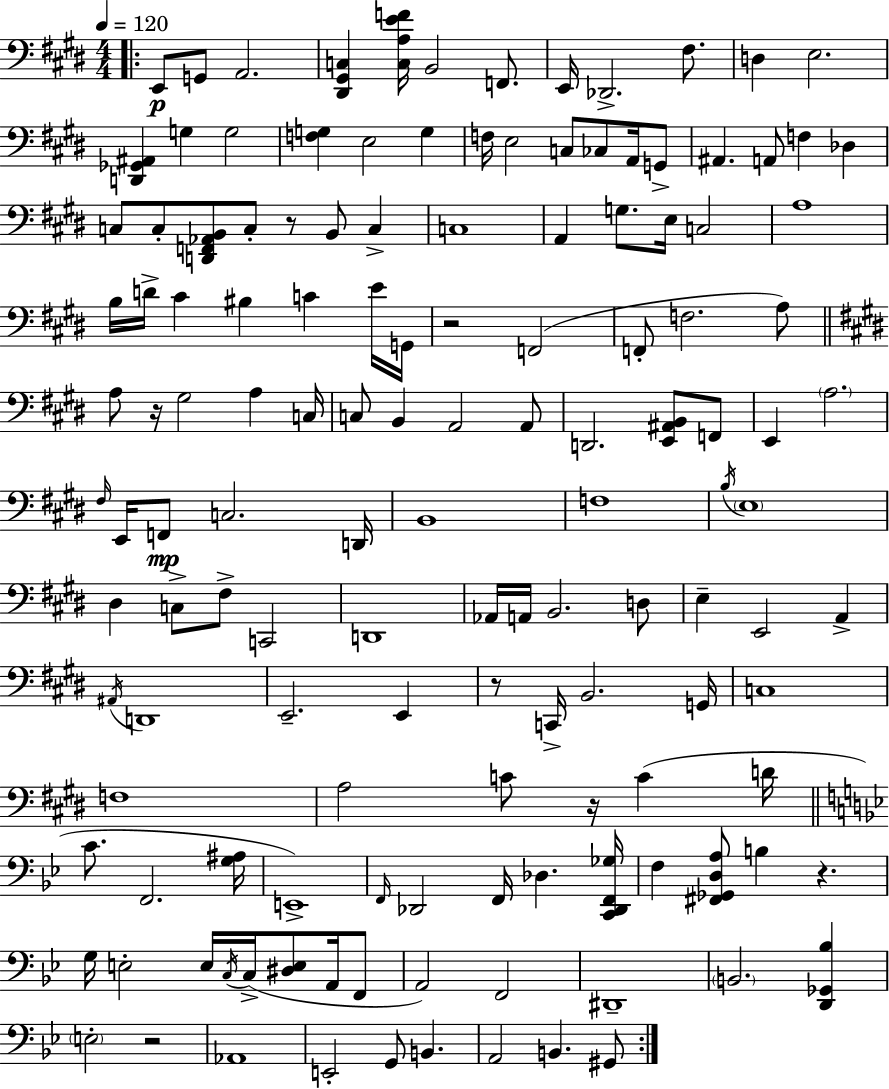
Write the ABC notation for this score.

X:1
T:
M:4/4
L:1/8
Q:1/4=120
K:E clef=bass
|: !p!E,, =G,, A,,6 | [D,,G,,=C,]2 [=C,A,E=F]/2 B,,4 =F,,3/2 | E,,/2 !accent!_D,,6 F,3/2 | =D,2 E,6 |
[=D,,_G,,^A,,]2 =G,2 =G,4 | [=F,=G,]2 E,4 =G,2 | =F,/2 E,4 =C, _C, A,,/2 !accent!=G,, | ^A,,3 =A,, =F,2 _D,2 |
=C, .=C, [=D,,=F,,_A,,B,,] .=C, z B,, !accent!=C,2 | =C,8 | A,,2 =G,3/2 E,/2 =C,4 | A,8 |
B,/2 !accent!=D/2 C2 ^B,2 =C2 E/2 =G,,/2 | z4 (=F,,4 | .=F,, =F,6 A,) ||
K:E clef=bass
A, z/2 G,4 A,2 =C,/2 | =C, B,,2 A,,4 A,, | =D,,6 [E,,^A,,B,,] =F,, | E,,2 A,6 |
{F,/2} E,,/2 !mp!=F,, =C,6 =D,,/2 | B,,8 | =F,8 | {/B,/2} E,8 |
D,2 !accent!=C, !accent!F, =C,,4 | =D,,8 | _A,,/2 =A,,/2 B,,6 =D, | !tenuto!E,2 E,,4 !accent!A,,2 |
{/^A,,/2} =D,,8 | !tenuto!E,,6 E,,2 | z !accent!=C,,/2 B,,6 =G,,/2 | =C,8 |
=F,8 | A,4 =C z/2 (=C2 =D/2 ||
K:Gm clef=bass
C3/2 F,,6 [G,^A,]/2 | !accent!=E,,8) | {F,,/2} _D,,4 F,,/2 _D,3 [C,,_D,,F,,_G,]/2 | F,2 [^F,,_G,,D,A,] =B,2 z3 |
G,/2 .=E,4 =E,/2 {/C,/2} (!accent!C,/2 [^D,=E,] A,,/2 F,, | A,,4) F,,4 | !tenuto!^D,,8 | =B,,6 [D,,_G,,_B,]2 |
.=E,4 z4 | _A,,8 | .=E,,4 G,, =B,,3 | A,,4 =B,,3 ^G,, :|